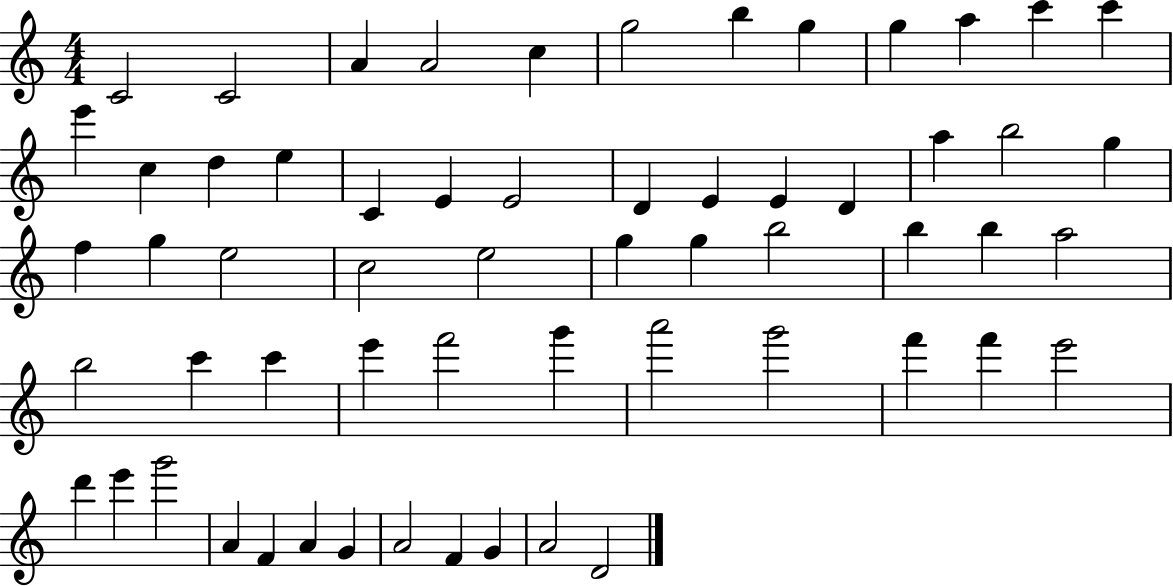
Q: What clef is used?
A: treble